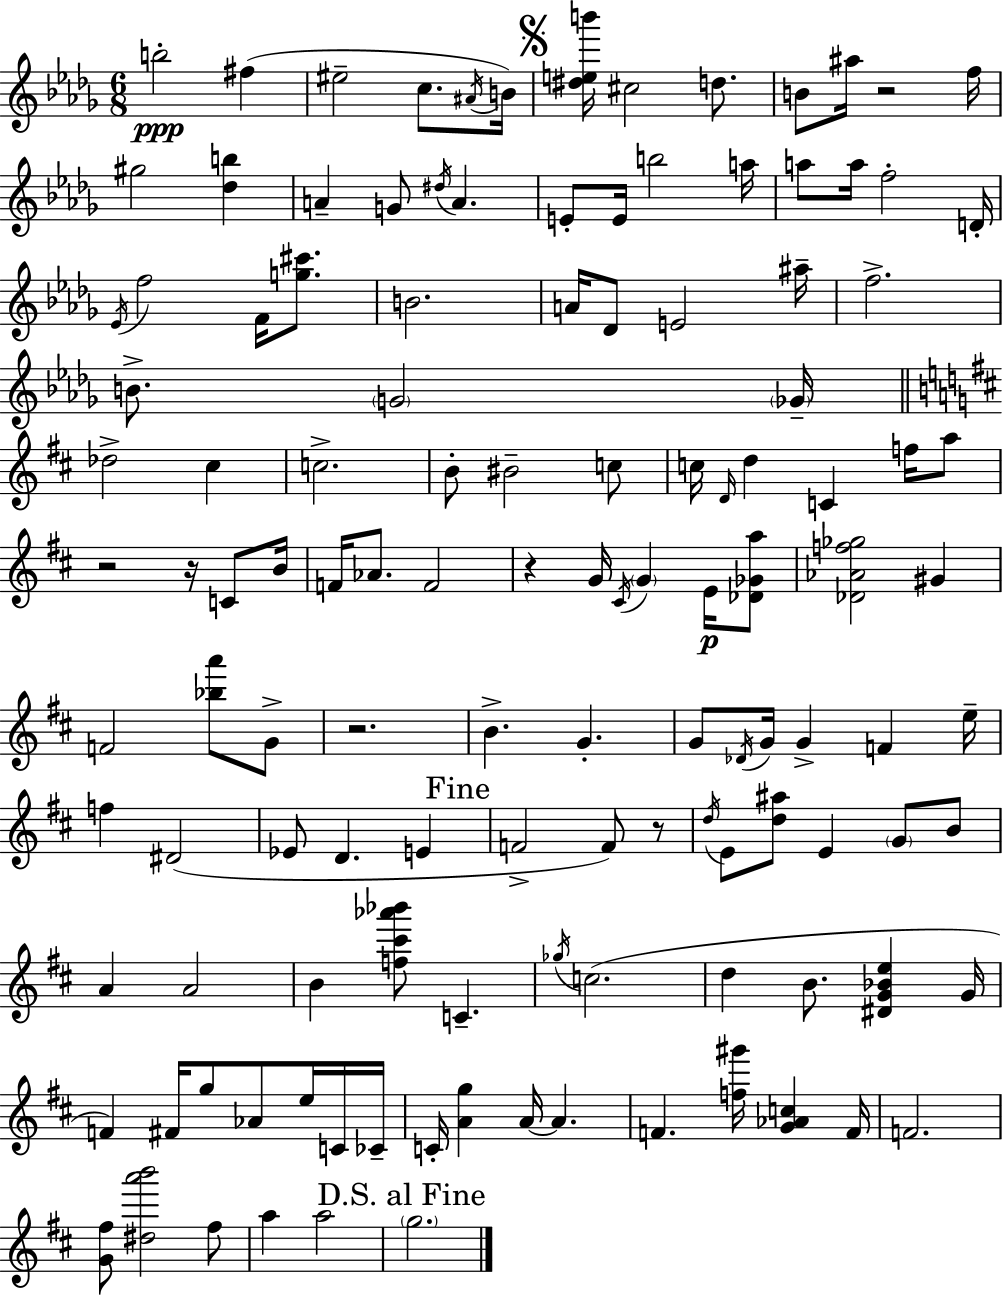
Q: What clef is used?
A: treble